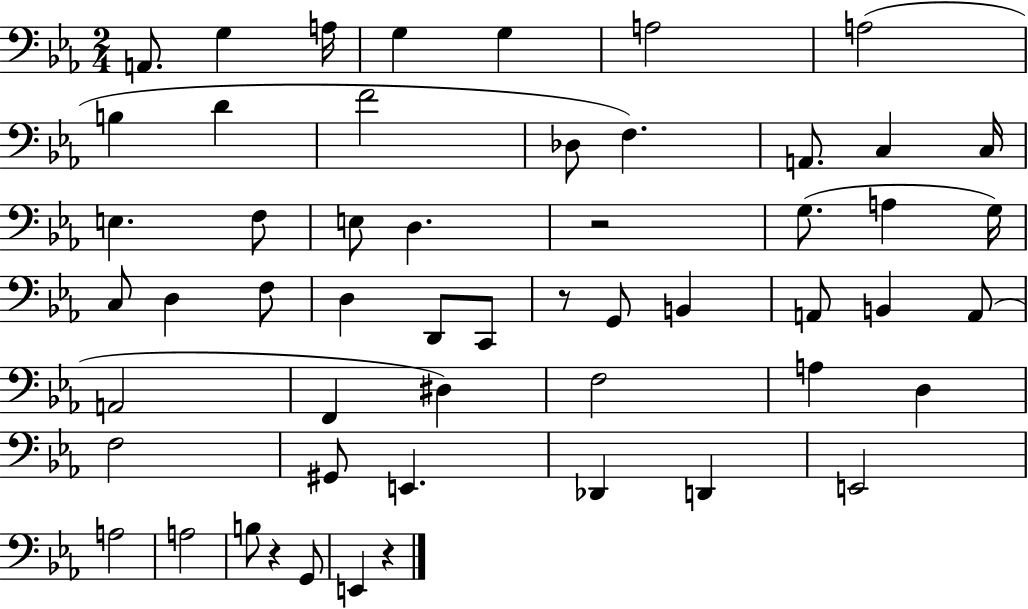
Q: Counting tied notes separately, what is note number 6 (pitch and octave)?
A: A3